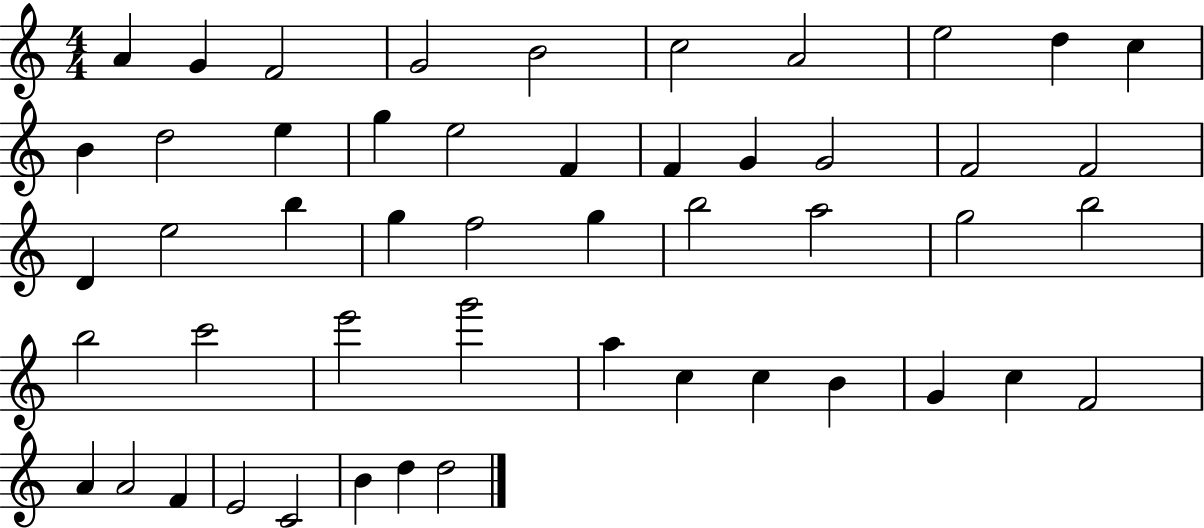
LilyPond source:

{
  \clef treble
  \numericTimeSignature
  \time 4/4
  \key c \major
  a'4 g'4 f'2 | g'2 b'2 | c''2 a'2 | e''2 d''4 c''4 | \break b'4 d''2 e''4 | g''4 e''2 f'4 | f'4 g'4 g'2 | f'2 f'2 | \break d'4 e''2 b''4 | g''4 f''2 g''4 | b''2 a''2 | g''2 b''2 | \break b''2 c'''2 | e'''2 g'''2 | a''4 c''4 c''4 b'4 | g'4 c''4 f'2 | \break a'4 a'2 f'4 | e'2 c'2 | b'4 d''4 d''2 | \bar "|."
}